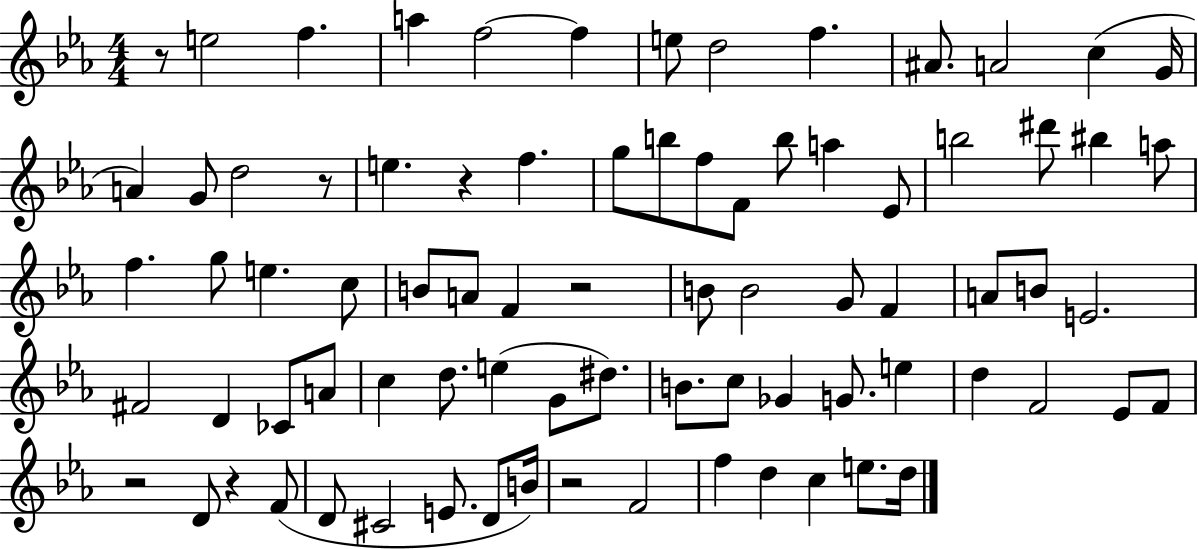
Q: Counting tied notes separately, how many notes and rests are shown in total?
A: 80